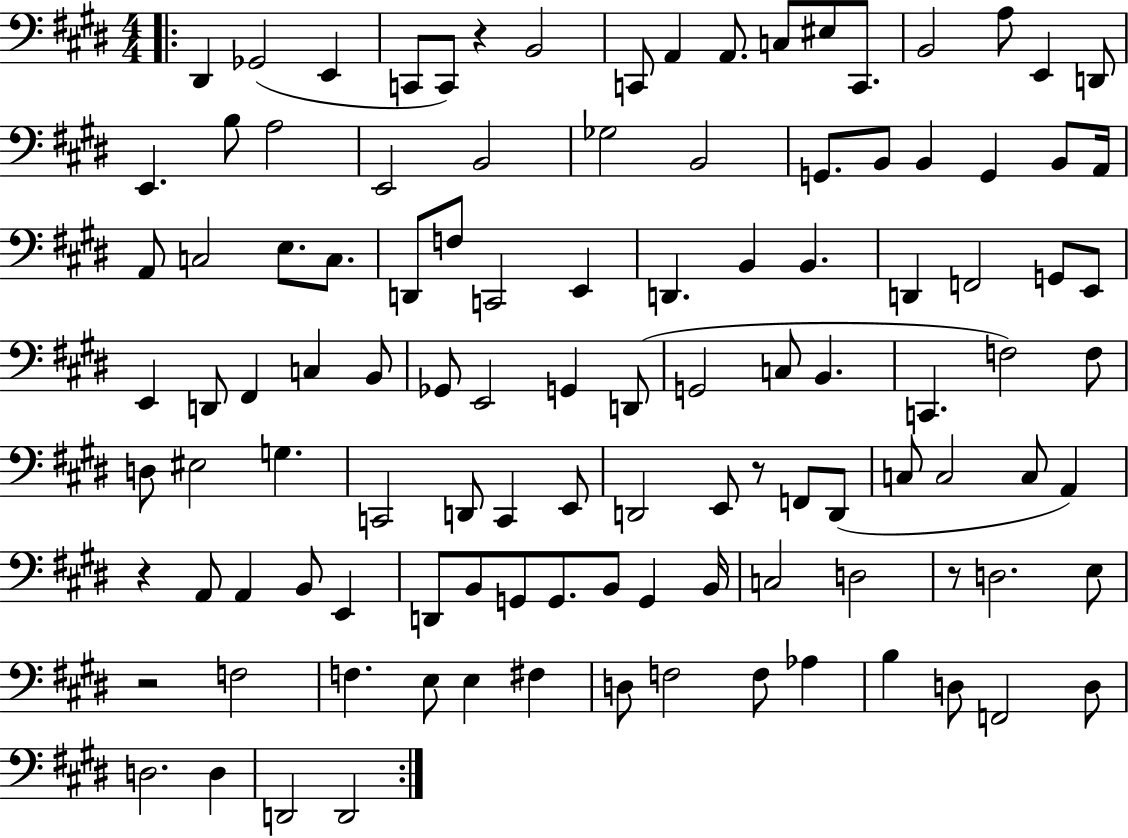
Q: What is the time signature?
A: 4/4